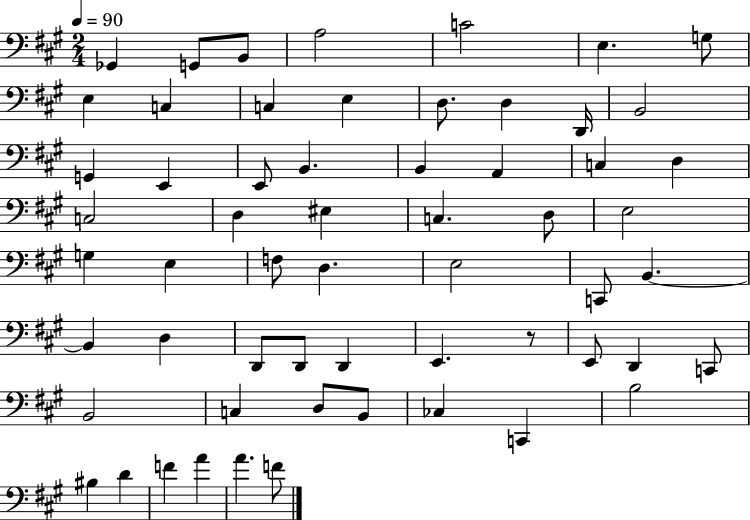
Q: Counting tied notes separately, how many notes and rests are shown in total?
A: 59